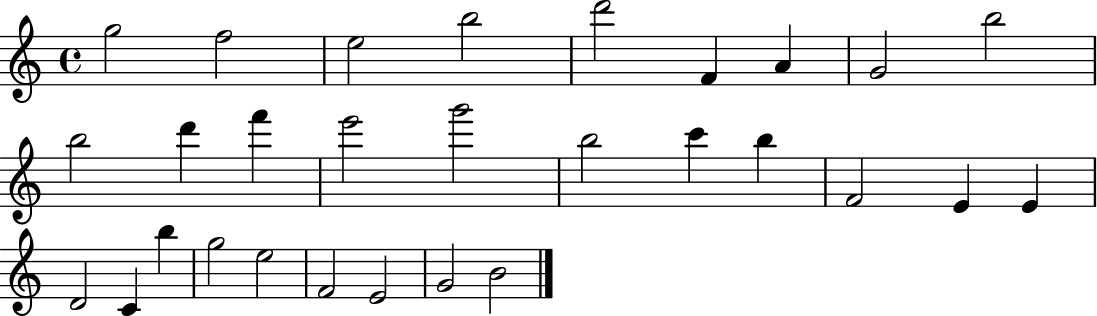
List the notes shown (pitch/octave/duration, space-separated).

G5/h F5/h E5/h B5/h D6/h F4/q A4/q G4/h B5/h B5/h D6/q F6/q E6/h G6/h B5/h C6/q B5/q F4/h E4/q E4/q D4/h C4/q B5/q G5/h E5/h F4/h E4/h G4/h B4/h